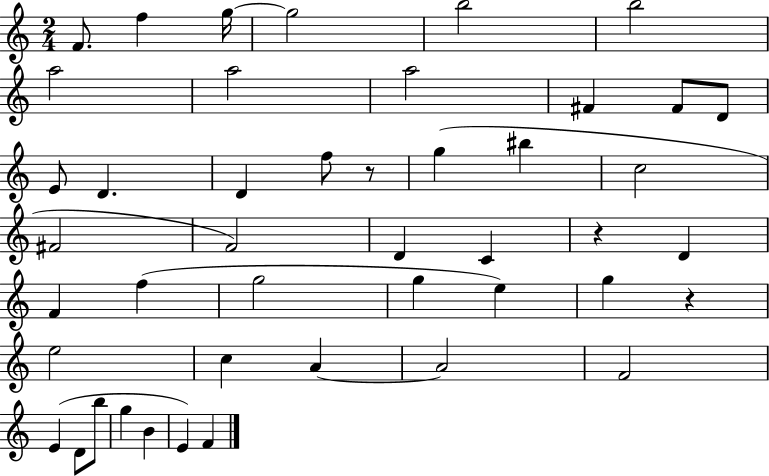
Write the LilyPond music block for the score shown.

{
  \clef treble
  \numericTimeSignature
  \time 2/4
  \key c \major
  f'8. f''4 g''16~ | g''2 | b''2 | b''2 | \break a''2 | a''2 | a''2 | fis'4 fis'8 d'8 | \break e'8 d'4. | d'4 f''8 r8 | g''4( bis''4 | c''2 | \break fis'2 | f'2) | d'4 c'4 | r4 d'4 | \break f'4 f''4( | g''2 | g''4 e''4) | g''4 r4 | \break e''2 | c''4 a'4~ | a'2 | f'2 | \break e'4( d'8 b''8 | g''4 b'4 | e'4) f'4 | \bar "|."
}